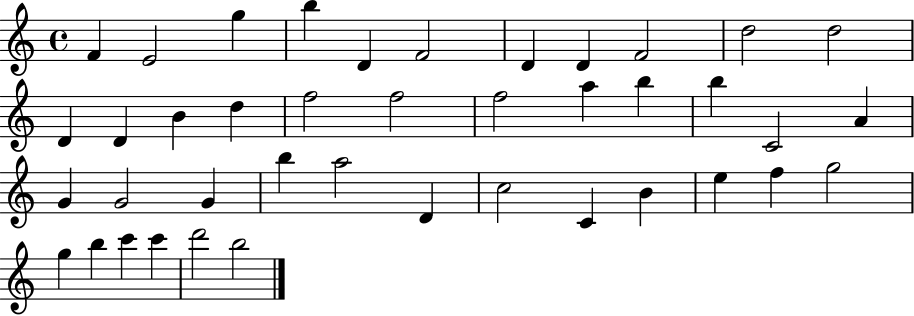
F4/q E4/h G5/q B5/q D4/q F4/h D4/q D4/q F4/h D5/h D5/h D4/q D4/q B4/q D5/q F5/h F5/h F5/h A5/q B5/q B5/q C4/h A4/q G4/q G4/h G4/q B5/q A5/h D4/q C5/h C4/q B4/q E5/q F5/q G5/h G5/q B5/q C6/q C6/q D6/h B5/h